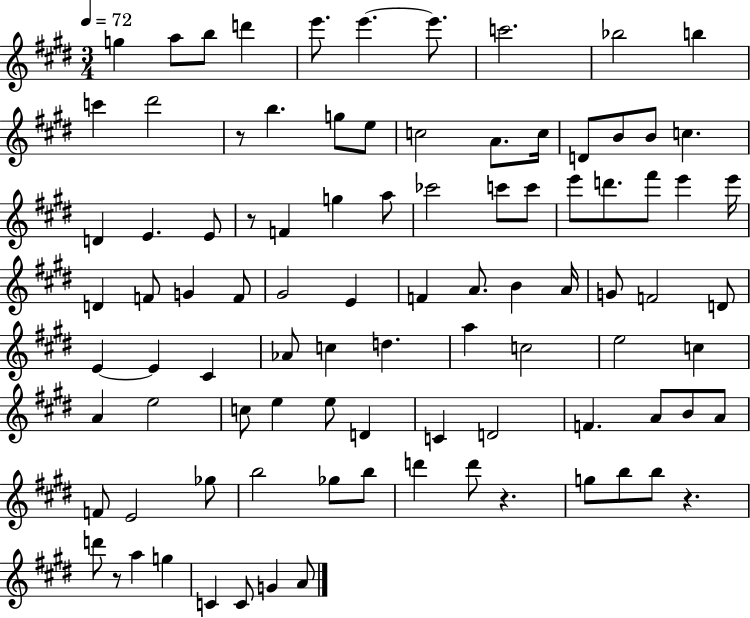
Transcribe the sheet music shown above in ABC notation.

X:1
T:
M:3/4
L:1/8
Q:1/4=72
K:E
=g2 a b =d'2 | e'3/2 e'3- e'3/2 | =c'6 | _b4 =b2 |
=c'2 d'4 | z b3 =g e | =c4 A3/2 =c/2 | =D B B =c3 |
=D2 E3 E | z =F2 =g2 a | _c'4 =c' =c' | e' =d'3/2 f' e'2 e'/2 |
=D2 =F =G2 =F | G4 E2 | =F2 A3/2 B2 A/2 | =G =F4 =D |
E2- E2 C2 | _A =c2 =d3 | a2 =c4 | e4 =c2 |
A2 e4 | =c e2 e =D2 | =C2 =D4 | =F3 A B A |
=F E4 _g | b4 _g b | =d'2 =d' z3 | =g b b z3 |
=d' z a2 =g2 | =C2 =C =G2 A |]